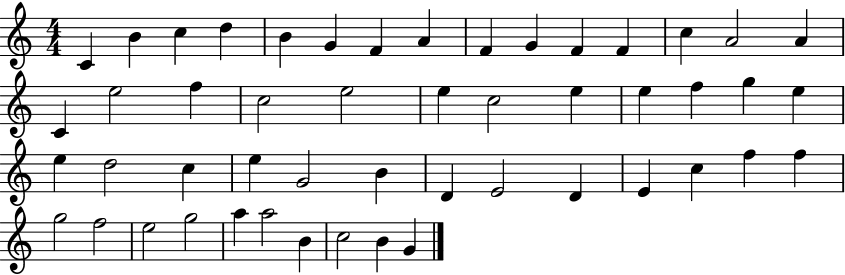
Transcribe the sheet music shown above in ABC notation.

X:1
T:
M:4/4
L:1/8
K:C
C2 B2 c2 d2 | B2 G2 F2 A2 | F2 G2 F2 F2 | c2 A4 A2 |
C2 e4 f2 | c4 e4 | e2 c4 e2 | e2 f2 g2 e2 |
e2 d4 c2 | e2 G4 B2 | D2 E4 D2 | E2 c2 f2 f2 |
g4 f4 | e4 g4 | a2 a4 B2 | c4 B2 G2 |]